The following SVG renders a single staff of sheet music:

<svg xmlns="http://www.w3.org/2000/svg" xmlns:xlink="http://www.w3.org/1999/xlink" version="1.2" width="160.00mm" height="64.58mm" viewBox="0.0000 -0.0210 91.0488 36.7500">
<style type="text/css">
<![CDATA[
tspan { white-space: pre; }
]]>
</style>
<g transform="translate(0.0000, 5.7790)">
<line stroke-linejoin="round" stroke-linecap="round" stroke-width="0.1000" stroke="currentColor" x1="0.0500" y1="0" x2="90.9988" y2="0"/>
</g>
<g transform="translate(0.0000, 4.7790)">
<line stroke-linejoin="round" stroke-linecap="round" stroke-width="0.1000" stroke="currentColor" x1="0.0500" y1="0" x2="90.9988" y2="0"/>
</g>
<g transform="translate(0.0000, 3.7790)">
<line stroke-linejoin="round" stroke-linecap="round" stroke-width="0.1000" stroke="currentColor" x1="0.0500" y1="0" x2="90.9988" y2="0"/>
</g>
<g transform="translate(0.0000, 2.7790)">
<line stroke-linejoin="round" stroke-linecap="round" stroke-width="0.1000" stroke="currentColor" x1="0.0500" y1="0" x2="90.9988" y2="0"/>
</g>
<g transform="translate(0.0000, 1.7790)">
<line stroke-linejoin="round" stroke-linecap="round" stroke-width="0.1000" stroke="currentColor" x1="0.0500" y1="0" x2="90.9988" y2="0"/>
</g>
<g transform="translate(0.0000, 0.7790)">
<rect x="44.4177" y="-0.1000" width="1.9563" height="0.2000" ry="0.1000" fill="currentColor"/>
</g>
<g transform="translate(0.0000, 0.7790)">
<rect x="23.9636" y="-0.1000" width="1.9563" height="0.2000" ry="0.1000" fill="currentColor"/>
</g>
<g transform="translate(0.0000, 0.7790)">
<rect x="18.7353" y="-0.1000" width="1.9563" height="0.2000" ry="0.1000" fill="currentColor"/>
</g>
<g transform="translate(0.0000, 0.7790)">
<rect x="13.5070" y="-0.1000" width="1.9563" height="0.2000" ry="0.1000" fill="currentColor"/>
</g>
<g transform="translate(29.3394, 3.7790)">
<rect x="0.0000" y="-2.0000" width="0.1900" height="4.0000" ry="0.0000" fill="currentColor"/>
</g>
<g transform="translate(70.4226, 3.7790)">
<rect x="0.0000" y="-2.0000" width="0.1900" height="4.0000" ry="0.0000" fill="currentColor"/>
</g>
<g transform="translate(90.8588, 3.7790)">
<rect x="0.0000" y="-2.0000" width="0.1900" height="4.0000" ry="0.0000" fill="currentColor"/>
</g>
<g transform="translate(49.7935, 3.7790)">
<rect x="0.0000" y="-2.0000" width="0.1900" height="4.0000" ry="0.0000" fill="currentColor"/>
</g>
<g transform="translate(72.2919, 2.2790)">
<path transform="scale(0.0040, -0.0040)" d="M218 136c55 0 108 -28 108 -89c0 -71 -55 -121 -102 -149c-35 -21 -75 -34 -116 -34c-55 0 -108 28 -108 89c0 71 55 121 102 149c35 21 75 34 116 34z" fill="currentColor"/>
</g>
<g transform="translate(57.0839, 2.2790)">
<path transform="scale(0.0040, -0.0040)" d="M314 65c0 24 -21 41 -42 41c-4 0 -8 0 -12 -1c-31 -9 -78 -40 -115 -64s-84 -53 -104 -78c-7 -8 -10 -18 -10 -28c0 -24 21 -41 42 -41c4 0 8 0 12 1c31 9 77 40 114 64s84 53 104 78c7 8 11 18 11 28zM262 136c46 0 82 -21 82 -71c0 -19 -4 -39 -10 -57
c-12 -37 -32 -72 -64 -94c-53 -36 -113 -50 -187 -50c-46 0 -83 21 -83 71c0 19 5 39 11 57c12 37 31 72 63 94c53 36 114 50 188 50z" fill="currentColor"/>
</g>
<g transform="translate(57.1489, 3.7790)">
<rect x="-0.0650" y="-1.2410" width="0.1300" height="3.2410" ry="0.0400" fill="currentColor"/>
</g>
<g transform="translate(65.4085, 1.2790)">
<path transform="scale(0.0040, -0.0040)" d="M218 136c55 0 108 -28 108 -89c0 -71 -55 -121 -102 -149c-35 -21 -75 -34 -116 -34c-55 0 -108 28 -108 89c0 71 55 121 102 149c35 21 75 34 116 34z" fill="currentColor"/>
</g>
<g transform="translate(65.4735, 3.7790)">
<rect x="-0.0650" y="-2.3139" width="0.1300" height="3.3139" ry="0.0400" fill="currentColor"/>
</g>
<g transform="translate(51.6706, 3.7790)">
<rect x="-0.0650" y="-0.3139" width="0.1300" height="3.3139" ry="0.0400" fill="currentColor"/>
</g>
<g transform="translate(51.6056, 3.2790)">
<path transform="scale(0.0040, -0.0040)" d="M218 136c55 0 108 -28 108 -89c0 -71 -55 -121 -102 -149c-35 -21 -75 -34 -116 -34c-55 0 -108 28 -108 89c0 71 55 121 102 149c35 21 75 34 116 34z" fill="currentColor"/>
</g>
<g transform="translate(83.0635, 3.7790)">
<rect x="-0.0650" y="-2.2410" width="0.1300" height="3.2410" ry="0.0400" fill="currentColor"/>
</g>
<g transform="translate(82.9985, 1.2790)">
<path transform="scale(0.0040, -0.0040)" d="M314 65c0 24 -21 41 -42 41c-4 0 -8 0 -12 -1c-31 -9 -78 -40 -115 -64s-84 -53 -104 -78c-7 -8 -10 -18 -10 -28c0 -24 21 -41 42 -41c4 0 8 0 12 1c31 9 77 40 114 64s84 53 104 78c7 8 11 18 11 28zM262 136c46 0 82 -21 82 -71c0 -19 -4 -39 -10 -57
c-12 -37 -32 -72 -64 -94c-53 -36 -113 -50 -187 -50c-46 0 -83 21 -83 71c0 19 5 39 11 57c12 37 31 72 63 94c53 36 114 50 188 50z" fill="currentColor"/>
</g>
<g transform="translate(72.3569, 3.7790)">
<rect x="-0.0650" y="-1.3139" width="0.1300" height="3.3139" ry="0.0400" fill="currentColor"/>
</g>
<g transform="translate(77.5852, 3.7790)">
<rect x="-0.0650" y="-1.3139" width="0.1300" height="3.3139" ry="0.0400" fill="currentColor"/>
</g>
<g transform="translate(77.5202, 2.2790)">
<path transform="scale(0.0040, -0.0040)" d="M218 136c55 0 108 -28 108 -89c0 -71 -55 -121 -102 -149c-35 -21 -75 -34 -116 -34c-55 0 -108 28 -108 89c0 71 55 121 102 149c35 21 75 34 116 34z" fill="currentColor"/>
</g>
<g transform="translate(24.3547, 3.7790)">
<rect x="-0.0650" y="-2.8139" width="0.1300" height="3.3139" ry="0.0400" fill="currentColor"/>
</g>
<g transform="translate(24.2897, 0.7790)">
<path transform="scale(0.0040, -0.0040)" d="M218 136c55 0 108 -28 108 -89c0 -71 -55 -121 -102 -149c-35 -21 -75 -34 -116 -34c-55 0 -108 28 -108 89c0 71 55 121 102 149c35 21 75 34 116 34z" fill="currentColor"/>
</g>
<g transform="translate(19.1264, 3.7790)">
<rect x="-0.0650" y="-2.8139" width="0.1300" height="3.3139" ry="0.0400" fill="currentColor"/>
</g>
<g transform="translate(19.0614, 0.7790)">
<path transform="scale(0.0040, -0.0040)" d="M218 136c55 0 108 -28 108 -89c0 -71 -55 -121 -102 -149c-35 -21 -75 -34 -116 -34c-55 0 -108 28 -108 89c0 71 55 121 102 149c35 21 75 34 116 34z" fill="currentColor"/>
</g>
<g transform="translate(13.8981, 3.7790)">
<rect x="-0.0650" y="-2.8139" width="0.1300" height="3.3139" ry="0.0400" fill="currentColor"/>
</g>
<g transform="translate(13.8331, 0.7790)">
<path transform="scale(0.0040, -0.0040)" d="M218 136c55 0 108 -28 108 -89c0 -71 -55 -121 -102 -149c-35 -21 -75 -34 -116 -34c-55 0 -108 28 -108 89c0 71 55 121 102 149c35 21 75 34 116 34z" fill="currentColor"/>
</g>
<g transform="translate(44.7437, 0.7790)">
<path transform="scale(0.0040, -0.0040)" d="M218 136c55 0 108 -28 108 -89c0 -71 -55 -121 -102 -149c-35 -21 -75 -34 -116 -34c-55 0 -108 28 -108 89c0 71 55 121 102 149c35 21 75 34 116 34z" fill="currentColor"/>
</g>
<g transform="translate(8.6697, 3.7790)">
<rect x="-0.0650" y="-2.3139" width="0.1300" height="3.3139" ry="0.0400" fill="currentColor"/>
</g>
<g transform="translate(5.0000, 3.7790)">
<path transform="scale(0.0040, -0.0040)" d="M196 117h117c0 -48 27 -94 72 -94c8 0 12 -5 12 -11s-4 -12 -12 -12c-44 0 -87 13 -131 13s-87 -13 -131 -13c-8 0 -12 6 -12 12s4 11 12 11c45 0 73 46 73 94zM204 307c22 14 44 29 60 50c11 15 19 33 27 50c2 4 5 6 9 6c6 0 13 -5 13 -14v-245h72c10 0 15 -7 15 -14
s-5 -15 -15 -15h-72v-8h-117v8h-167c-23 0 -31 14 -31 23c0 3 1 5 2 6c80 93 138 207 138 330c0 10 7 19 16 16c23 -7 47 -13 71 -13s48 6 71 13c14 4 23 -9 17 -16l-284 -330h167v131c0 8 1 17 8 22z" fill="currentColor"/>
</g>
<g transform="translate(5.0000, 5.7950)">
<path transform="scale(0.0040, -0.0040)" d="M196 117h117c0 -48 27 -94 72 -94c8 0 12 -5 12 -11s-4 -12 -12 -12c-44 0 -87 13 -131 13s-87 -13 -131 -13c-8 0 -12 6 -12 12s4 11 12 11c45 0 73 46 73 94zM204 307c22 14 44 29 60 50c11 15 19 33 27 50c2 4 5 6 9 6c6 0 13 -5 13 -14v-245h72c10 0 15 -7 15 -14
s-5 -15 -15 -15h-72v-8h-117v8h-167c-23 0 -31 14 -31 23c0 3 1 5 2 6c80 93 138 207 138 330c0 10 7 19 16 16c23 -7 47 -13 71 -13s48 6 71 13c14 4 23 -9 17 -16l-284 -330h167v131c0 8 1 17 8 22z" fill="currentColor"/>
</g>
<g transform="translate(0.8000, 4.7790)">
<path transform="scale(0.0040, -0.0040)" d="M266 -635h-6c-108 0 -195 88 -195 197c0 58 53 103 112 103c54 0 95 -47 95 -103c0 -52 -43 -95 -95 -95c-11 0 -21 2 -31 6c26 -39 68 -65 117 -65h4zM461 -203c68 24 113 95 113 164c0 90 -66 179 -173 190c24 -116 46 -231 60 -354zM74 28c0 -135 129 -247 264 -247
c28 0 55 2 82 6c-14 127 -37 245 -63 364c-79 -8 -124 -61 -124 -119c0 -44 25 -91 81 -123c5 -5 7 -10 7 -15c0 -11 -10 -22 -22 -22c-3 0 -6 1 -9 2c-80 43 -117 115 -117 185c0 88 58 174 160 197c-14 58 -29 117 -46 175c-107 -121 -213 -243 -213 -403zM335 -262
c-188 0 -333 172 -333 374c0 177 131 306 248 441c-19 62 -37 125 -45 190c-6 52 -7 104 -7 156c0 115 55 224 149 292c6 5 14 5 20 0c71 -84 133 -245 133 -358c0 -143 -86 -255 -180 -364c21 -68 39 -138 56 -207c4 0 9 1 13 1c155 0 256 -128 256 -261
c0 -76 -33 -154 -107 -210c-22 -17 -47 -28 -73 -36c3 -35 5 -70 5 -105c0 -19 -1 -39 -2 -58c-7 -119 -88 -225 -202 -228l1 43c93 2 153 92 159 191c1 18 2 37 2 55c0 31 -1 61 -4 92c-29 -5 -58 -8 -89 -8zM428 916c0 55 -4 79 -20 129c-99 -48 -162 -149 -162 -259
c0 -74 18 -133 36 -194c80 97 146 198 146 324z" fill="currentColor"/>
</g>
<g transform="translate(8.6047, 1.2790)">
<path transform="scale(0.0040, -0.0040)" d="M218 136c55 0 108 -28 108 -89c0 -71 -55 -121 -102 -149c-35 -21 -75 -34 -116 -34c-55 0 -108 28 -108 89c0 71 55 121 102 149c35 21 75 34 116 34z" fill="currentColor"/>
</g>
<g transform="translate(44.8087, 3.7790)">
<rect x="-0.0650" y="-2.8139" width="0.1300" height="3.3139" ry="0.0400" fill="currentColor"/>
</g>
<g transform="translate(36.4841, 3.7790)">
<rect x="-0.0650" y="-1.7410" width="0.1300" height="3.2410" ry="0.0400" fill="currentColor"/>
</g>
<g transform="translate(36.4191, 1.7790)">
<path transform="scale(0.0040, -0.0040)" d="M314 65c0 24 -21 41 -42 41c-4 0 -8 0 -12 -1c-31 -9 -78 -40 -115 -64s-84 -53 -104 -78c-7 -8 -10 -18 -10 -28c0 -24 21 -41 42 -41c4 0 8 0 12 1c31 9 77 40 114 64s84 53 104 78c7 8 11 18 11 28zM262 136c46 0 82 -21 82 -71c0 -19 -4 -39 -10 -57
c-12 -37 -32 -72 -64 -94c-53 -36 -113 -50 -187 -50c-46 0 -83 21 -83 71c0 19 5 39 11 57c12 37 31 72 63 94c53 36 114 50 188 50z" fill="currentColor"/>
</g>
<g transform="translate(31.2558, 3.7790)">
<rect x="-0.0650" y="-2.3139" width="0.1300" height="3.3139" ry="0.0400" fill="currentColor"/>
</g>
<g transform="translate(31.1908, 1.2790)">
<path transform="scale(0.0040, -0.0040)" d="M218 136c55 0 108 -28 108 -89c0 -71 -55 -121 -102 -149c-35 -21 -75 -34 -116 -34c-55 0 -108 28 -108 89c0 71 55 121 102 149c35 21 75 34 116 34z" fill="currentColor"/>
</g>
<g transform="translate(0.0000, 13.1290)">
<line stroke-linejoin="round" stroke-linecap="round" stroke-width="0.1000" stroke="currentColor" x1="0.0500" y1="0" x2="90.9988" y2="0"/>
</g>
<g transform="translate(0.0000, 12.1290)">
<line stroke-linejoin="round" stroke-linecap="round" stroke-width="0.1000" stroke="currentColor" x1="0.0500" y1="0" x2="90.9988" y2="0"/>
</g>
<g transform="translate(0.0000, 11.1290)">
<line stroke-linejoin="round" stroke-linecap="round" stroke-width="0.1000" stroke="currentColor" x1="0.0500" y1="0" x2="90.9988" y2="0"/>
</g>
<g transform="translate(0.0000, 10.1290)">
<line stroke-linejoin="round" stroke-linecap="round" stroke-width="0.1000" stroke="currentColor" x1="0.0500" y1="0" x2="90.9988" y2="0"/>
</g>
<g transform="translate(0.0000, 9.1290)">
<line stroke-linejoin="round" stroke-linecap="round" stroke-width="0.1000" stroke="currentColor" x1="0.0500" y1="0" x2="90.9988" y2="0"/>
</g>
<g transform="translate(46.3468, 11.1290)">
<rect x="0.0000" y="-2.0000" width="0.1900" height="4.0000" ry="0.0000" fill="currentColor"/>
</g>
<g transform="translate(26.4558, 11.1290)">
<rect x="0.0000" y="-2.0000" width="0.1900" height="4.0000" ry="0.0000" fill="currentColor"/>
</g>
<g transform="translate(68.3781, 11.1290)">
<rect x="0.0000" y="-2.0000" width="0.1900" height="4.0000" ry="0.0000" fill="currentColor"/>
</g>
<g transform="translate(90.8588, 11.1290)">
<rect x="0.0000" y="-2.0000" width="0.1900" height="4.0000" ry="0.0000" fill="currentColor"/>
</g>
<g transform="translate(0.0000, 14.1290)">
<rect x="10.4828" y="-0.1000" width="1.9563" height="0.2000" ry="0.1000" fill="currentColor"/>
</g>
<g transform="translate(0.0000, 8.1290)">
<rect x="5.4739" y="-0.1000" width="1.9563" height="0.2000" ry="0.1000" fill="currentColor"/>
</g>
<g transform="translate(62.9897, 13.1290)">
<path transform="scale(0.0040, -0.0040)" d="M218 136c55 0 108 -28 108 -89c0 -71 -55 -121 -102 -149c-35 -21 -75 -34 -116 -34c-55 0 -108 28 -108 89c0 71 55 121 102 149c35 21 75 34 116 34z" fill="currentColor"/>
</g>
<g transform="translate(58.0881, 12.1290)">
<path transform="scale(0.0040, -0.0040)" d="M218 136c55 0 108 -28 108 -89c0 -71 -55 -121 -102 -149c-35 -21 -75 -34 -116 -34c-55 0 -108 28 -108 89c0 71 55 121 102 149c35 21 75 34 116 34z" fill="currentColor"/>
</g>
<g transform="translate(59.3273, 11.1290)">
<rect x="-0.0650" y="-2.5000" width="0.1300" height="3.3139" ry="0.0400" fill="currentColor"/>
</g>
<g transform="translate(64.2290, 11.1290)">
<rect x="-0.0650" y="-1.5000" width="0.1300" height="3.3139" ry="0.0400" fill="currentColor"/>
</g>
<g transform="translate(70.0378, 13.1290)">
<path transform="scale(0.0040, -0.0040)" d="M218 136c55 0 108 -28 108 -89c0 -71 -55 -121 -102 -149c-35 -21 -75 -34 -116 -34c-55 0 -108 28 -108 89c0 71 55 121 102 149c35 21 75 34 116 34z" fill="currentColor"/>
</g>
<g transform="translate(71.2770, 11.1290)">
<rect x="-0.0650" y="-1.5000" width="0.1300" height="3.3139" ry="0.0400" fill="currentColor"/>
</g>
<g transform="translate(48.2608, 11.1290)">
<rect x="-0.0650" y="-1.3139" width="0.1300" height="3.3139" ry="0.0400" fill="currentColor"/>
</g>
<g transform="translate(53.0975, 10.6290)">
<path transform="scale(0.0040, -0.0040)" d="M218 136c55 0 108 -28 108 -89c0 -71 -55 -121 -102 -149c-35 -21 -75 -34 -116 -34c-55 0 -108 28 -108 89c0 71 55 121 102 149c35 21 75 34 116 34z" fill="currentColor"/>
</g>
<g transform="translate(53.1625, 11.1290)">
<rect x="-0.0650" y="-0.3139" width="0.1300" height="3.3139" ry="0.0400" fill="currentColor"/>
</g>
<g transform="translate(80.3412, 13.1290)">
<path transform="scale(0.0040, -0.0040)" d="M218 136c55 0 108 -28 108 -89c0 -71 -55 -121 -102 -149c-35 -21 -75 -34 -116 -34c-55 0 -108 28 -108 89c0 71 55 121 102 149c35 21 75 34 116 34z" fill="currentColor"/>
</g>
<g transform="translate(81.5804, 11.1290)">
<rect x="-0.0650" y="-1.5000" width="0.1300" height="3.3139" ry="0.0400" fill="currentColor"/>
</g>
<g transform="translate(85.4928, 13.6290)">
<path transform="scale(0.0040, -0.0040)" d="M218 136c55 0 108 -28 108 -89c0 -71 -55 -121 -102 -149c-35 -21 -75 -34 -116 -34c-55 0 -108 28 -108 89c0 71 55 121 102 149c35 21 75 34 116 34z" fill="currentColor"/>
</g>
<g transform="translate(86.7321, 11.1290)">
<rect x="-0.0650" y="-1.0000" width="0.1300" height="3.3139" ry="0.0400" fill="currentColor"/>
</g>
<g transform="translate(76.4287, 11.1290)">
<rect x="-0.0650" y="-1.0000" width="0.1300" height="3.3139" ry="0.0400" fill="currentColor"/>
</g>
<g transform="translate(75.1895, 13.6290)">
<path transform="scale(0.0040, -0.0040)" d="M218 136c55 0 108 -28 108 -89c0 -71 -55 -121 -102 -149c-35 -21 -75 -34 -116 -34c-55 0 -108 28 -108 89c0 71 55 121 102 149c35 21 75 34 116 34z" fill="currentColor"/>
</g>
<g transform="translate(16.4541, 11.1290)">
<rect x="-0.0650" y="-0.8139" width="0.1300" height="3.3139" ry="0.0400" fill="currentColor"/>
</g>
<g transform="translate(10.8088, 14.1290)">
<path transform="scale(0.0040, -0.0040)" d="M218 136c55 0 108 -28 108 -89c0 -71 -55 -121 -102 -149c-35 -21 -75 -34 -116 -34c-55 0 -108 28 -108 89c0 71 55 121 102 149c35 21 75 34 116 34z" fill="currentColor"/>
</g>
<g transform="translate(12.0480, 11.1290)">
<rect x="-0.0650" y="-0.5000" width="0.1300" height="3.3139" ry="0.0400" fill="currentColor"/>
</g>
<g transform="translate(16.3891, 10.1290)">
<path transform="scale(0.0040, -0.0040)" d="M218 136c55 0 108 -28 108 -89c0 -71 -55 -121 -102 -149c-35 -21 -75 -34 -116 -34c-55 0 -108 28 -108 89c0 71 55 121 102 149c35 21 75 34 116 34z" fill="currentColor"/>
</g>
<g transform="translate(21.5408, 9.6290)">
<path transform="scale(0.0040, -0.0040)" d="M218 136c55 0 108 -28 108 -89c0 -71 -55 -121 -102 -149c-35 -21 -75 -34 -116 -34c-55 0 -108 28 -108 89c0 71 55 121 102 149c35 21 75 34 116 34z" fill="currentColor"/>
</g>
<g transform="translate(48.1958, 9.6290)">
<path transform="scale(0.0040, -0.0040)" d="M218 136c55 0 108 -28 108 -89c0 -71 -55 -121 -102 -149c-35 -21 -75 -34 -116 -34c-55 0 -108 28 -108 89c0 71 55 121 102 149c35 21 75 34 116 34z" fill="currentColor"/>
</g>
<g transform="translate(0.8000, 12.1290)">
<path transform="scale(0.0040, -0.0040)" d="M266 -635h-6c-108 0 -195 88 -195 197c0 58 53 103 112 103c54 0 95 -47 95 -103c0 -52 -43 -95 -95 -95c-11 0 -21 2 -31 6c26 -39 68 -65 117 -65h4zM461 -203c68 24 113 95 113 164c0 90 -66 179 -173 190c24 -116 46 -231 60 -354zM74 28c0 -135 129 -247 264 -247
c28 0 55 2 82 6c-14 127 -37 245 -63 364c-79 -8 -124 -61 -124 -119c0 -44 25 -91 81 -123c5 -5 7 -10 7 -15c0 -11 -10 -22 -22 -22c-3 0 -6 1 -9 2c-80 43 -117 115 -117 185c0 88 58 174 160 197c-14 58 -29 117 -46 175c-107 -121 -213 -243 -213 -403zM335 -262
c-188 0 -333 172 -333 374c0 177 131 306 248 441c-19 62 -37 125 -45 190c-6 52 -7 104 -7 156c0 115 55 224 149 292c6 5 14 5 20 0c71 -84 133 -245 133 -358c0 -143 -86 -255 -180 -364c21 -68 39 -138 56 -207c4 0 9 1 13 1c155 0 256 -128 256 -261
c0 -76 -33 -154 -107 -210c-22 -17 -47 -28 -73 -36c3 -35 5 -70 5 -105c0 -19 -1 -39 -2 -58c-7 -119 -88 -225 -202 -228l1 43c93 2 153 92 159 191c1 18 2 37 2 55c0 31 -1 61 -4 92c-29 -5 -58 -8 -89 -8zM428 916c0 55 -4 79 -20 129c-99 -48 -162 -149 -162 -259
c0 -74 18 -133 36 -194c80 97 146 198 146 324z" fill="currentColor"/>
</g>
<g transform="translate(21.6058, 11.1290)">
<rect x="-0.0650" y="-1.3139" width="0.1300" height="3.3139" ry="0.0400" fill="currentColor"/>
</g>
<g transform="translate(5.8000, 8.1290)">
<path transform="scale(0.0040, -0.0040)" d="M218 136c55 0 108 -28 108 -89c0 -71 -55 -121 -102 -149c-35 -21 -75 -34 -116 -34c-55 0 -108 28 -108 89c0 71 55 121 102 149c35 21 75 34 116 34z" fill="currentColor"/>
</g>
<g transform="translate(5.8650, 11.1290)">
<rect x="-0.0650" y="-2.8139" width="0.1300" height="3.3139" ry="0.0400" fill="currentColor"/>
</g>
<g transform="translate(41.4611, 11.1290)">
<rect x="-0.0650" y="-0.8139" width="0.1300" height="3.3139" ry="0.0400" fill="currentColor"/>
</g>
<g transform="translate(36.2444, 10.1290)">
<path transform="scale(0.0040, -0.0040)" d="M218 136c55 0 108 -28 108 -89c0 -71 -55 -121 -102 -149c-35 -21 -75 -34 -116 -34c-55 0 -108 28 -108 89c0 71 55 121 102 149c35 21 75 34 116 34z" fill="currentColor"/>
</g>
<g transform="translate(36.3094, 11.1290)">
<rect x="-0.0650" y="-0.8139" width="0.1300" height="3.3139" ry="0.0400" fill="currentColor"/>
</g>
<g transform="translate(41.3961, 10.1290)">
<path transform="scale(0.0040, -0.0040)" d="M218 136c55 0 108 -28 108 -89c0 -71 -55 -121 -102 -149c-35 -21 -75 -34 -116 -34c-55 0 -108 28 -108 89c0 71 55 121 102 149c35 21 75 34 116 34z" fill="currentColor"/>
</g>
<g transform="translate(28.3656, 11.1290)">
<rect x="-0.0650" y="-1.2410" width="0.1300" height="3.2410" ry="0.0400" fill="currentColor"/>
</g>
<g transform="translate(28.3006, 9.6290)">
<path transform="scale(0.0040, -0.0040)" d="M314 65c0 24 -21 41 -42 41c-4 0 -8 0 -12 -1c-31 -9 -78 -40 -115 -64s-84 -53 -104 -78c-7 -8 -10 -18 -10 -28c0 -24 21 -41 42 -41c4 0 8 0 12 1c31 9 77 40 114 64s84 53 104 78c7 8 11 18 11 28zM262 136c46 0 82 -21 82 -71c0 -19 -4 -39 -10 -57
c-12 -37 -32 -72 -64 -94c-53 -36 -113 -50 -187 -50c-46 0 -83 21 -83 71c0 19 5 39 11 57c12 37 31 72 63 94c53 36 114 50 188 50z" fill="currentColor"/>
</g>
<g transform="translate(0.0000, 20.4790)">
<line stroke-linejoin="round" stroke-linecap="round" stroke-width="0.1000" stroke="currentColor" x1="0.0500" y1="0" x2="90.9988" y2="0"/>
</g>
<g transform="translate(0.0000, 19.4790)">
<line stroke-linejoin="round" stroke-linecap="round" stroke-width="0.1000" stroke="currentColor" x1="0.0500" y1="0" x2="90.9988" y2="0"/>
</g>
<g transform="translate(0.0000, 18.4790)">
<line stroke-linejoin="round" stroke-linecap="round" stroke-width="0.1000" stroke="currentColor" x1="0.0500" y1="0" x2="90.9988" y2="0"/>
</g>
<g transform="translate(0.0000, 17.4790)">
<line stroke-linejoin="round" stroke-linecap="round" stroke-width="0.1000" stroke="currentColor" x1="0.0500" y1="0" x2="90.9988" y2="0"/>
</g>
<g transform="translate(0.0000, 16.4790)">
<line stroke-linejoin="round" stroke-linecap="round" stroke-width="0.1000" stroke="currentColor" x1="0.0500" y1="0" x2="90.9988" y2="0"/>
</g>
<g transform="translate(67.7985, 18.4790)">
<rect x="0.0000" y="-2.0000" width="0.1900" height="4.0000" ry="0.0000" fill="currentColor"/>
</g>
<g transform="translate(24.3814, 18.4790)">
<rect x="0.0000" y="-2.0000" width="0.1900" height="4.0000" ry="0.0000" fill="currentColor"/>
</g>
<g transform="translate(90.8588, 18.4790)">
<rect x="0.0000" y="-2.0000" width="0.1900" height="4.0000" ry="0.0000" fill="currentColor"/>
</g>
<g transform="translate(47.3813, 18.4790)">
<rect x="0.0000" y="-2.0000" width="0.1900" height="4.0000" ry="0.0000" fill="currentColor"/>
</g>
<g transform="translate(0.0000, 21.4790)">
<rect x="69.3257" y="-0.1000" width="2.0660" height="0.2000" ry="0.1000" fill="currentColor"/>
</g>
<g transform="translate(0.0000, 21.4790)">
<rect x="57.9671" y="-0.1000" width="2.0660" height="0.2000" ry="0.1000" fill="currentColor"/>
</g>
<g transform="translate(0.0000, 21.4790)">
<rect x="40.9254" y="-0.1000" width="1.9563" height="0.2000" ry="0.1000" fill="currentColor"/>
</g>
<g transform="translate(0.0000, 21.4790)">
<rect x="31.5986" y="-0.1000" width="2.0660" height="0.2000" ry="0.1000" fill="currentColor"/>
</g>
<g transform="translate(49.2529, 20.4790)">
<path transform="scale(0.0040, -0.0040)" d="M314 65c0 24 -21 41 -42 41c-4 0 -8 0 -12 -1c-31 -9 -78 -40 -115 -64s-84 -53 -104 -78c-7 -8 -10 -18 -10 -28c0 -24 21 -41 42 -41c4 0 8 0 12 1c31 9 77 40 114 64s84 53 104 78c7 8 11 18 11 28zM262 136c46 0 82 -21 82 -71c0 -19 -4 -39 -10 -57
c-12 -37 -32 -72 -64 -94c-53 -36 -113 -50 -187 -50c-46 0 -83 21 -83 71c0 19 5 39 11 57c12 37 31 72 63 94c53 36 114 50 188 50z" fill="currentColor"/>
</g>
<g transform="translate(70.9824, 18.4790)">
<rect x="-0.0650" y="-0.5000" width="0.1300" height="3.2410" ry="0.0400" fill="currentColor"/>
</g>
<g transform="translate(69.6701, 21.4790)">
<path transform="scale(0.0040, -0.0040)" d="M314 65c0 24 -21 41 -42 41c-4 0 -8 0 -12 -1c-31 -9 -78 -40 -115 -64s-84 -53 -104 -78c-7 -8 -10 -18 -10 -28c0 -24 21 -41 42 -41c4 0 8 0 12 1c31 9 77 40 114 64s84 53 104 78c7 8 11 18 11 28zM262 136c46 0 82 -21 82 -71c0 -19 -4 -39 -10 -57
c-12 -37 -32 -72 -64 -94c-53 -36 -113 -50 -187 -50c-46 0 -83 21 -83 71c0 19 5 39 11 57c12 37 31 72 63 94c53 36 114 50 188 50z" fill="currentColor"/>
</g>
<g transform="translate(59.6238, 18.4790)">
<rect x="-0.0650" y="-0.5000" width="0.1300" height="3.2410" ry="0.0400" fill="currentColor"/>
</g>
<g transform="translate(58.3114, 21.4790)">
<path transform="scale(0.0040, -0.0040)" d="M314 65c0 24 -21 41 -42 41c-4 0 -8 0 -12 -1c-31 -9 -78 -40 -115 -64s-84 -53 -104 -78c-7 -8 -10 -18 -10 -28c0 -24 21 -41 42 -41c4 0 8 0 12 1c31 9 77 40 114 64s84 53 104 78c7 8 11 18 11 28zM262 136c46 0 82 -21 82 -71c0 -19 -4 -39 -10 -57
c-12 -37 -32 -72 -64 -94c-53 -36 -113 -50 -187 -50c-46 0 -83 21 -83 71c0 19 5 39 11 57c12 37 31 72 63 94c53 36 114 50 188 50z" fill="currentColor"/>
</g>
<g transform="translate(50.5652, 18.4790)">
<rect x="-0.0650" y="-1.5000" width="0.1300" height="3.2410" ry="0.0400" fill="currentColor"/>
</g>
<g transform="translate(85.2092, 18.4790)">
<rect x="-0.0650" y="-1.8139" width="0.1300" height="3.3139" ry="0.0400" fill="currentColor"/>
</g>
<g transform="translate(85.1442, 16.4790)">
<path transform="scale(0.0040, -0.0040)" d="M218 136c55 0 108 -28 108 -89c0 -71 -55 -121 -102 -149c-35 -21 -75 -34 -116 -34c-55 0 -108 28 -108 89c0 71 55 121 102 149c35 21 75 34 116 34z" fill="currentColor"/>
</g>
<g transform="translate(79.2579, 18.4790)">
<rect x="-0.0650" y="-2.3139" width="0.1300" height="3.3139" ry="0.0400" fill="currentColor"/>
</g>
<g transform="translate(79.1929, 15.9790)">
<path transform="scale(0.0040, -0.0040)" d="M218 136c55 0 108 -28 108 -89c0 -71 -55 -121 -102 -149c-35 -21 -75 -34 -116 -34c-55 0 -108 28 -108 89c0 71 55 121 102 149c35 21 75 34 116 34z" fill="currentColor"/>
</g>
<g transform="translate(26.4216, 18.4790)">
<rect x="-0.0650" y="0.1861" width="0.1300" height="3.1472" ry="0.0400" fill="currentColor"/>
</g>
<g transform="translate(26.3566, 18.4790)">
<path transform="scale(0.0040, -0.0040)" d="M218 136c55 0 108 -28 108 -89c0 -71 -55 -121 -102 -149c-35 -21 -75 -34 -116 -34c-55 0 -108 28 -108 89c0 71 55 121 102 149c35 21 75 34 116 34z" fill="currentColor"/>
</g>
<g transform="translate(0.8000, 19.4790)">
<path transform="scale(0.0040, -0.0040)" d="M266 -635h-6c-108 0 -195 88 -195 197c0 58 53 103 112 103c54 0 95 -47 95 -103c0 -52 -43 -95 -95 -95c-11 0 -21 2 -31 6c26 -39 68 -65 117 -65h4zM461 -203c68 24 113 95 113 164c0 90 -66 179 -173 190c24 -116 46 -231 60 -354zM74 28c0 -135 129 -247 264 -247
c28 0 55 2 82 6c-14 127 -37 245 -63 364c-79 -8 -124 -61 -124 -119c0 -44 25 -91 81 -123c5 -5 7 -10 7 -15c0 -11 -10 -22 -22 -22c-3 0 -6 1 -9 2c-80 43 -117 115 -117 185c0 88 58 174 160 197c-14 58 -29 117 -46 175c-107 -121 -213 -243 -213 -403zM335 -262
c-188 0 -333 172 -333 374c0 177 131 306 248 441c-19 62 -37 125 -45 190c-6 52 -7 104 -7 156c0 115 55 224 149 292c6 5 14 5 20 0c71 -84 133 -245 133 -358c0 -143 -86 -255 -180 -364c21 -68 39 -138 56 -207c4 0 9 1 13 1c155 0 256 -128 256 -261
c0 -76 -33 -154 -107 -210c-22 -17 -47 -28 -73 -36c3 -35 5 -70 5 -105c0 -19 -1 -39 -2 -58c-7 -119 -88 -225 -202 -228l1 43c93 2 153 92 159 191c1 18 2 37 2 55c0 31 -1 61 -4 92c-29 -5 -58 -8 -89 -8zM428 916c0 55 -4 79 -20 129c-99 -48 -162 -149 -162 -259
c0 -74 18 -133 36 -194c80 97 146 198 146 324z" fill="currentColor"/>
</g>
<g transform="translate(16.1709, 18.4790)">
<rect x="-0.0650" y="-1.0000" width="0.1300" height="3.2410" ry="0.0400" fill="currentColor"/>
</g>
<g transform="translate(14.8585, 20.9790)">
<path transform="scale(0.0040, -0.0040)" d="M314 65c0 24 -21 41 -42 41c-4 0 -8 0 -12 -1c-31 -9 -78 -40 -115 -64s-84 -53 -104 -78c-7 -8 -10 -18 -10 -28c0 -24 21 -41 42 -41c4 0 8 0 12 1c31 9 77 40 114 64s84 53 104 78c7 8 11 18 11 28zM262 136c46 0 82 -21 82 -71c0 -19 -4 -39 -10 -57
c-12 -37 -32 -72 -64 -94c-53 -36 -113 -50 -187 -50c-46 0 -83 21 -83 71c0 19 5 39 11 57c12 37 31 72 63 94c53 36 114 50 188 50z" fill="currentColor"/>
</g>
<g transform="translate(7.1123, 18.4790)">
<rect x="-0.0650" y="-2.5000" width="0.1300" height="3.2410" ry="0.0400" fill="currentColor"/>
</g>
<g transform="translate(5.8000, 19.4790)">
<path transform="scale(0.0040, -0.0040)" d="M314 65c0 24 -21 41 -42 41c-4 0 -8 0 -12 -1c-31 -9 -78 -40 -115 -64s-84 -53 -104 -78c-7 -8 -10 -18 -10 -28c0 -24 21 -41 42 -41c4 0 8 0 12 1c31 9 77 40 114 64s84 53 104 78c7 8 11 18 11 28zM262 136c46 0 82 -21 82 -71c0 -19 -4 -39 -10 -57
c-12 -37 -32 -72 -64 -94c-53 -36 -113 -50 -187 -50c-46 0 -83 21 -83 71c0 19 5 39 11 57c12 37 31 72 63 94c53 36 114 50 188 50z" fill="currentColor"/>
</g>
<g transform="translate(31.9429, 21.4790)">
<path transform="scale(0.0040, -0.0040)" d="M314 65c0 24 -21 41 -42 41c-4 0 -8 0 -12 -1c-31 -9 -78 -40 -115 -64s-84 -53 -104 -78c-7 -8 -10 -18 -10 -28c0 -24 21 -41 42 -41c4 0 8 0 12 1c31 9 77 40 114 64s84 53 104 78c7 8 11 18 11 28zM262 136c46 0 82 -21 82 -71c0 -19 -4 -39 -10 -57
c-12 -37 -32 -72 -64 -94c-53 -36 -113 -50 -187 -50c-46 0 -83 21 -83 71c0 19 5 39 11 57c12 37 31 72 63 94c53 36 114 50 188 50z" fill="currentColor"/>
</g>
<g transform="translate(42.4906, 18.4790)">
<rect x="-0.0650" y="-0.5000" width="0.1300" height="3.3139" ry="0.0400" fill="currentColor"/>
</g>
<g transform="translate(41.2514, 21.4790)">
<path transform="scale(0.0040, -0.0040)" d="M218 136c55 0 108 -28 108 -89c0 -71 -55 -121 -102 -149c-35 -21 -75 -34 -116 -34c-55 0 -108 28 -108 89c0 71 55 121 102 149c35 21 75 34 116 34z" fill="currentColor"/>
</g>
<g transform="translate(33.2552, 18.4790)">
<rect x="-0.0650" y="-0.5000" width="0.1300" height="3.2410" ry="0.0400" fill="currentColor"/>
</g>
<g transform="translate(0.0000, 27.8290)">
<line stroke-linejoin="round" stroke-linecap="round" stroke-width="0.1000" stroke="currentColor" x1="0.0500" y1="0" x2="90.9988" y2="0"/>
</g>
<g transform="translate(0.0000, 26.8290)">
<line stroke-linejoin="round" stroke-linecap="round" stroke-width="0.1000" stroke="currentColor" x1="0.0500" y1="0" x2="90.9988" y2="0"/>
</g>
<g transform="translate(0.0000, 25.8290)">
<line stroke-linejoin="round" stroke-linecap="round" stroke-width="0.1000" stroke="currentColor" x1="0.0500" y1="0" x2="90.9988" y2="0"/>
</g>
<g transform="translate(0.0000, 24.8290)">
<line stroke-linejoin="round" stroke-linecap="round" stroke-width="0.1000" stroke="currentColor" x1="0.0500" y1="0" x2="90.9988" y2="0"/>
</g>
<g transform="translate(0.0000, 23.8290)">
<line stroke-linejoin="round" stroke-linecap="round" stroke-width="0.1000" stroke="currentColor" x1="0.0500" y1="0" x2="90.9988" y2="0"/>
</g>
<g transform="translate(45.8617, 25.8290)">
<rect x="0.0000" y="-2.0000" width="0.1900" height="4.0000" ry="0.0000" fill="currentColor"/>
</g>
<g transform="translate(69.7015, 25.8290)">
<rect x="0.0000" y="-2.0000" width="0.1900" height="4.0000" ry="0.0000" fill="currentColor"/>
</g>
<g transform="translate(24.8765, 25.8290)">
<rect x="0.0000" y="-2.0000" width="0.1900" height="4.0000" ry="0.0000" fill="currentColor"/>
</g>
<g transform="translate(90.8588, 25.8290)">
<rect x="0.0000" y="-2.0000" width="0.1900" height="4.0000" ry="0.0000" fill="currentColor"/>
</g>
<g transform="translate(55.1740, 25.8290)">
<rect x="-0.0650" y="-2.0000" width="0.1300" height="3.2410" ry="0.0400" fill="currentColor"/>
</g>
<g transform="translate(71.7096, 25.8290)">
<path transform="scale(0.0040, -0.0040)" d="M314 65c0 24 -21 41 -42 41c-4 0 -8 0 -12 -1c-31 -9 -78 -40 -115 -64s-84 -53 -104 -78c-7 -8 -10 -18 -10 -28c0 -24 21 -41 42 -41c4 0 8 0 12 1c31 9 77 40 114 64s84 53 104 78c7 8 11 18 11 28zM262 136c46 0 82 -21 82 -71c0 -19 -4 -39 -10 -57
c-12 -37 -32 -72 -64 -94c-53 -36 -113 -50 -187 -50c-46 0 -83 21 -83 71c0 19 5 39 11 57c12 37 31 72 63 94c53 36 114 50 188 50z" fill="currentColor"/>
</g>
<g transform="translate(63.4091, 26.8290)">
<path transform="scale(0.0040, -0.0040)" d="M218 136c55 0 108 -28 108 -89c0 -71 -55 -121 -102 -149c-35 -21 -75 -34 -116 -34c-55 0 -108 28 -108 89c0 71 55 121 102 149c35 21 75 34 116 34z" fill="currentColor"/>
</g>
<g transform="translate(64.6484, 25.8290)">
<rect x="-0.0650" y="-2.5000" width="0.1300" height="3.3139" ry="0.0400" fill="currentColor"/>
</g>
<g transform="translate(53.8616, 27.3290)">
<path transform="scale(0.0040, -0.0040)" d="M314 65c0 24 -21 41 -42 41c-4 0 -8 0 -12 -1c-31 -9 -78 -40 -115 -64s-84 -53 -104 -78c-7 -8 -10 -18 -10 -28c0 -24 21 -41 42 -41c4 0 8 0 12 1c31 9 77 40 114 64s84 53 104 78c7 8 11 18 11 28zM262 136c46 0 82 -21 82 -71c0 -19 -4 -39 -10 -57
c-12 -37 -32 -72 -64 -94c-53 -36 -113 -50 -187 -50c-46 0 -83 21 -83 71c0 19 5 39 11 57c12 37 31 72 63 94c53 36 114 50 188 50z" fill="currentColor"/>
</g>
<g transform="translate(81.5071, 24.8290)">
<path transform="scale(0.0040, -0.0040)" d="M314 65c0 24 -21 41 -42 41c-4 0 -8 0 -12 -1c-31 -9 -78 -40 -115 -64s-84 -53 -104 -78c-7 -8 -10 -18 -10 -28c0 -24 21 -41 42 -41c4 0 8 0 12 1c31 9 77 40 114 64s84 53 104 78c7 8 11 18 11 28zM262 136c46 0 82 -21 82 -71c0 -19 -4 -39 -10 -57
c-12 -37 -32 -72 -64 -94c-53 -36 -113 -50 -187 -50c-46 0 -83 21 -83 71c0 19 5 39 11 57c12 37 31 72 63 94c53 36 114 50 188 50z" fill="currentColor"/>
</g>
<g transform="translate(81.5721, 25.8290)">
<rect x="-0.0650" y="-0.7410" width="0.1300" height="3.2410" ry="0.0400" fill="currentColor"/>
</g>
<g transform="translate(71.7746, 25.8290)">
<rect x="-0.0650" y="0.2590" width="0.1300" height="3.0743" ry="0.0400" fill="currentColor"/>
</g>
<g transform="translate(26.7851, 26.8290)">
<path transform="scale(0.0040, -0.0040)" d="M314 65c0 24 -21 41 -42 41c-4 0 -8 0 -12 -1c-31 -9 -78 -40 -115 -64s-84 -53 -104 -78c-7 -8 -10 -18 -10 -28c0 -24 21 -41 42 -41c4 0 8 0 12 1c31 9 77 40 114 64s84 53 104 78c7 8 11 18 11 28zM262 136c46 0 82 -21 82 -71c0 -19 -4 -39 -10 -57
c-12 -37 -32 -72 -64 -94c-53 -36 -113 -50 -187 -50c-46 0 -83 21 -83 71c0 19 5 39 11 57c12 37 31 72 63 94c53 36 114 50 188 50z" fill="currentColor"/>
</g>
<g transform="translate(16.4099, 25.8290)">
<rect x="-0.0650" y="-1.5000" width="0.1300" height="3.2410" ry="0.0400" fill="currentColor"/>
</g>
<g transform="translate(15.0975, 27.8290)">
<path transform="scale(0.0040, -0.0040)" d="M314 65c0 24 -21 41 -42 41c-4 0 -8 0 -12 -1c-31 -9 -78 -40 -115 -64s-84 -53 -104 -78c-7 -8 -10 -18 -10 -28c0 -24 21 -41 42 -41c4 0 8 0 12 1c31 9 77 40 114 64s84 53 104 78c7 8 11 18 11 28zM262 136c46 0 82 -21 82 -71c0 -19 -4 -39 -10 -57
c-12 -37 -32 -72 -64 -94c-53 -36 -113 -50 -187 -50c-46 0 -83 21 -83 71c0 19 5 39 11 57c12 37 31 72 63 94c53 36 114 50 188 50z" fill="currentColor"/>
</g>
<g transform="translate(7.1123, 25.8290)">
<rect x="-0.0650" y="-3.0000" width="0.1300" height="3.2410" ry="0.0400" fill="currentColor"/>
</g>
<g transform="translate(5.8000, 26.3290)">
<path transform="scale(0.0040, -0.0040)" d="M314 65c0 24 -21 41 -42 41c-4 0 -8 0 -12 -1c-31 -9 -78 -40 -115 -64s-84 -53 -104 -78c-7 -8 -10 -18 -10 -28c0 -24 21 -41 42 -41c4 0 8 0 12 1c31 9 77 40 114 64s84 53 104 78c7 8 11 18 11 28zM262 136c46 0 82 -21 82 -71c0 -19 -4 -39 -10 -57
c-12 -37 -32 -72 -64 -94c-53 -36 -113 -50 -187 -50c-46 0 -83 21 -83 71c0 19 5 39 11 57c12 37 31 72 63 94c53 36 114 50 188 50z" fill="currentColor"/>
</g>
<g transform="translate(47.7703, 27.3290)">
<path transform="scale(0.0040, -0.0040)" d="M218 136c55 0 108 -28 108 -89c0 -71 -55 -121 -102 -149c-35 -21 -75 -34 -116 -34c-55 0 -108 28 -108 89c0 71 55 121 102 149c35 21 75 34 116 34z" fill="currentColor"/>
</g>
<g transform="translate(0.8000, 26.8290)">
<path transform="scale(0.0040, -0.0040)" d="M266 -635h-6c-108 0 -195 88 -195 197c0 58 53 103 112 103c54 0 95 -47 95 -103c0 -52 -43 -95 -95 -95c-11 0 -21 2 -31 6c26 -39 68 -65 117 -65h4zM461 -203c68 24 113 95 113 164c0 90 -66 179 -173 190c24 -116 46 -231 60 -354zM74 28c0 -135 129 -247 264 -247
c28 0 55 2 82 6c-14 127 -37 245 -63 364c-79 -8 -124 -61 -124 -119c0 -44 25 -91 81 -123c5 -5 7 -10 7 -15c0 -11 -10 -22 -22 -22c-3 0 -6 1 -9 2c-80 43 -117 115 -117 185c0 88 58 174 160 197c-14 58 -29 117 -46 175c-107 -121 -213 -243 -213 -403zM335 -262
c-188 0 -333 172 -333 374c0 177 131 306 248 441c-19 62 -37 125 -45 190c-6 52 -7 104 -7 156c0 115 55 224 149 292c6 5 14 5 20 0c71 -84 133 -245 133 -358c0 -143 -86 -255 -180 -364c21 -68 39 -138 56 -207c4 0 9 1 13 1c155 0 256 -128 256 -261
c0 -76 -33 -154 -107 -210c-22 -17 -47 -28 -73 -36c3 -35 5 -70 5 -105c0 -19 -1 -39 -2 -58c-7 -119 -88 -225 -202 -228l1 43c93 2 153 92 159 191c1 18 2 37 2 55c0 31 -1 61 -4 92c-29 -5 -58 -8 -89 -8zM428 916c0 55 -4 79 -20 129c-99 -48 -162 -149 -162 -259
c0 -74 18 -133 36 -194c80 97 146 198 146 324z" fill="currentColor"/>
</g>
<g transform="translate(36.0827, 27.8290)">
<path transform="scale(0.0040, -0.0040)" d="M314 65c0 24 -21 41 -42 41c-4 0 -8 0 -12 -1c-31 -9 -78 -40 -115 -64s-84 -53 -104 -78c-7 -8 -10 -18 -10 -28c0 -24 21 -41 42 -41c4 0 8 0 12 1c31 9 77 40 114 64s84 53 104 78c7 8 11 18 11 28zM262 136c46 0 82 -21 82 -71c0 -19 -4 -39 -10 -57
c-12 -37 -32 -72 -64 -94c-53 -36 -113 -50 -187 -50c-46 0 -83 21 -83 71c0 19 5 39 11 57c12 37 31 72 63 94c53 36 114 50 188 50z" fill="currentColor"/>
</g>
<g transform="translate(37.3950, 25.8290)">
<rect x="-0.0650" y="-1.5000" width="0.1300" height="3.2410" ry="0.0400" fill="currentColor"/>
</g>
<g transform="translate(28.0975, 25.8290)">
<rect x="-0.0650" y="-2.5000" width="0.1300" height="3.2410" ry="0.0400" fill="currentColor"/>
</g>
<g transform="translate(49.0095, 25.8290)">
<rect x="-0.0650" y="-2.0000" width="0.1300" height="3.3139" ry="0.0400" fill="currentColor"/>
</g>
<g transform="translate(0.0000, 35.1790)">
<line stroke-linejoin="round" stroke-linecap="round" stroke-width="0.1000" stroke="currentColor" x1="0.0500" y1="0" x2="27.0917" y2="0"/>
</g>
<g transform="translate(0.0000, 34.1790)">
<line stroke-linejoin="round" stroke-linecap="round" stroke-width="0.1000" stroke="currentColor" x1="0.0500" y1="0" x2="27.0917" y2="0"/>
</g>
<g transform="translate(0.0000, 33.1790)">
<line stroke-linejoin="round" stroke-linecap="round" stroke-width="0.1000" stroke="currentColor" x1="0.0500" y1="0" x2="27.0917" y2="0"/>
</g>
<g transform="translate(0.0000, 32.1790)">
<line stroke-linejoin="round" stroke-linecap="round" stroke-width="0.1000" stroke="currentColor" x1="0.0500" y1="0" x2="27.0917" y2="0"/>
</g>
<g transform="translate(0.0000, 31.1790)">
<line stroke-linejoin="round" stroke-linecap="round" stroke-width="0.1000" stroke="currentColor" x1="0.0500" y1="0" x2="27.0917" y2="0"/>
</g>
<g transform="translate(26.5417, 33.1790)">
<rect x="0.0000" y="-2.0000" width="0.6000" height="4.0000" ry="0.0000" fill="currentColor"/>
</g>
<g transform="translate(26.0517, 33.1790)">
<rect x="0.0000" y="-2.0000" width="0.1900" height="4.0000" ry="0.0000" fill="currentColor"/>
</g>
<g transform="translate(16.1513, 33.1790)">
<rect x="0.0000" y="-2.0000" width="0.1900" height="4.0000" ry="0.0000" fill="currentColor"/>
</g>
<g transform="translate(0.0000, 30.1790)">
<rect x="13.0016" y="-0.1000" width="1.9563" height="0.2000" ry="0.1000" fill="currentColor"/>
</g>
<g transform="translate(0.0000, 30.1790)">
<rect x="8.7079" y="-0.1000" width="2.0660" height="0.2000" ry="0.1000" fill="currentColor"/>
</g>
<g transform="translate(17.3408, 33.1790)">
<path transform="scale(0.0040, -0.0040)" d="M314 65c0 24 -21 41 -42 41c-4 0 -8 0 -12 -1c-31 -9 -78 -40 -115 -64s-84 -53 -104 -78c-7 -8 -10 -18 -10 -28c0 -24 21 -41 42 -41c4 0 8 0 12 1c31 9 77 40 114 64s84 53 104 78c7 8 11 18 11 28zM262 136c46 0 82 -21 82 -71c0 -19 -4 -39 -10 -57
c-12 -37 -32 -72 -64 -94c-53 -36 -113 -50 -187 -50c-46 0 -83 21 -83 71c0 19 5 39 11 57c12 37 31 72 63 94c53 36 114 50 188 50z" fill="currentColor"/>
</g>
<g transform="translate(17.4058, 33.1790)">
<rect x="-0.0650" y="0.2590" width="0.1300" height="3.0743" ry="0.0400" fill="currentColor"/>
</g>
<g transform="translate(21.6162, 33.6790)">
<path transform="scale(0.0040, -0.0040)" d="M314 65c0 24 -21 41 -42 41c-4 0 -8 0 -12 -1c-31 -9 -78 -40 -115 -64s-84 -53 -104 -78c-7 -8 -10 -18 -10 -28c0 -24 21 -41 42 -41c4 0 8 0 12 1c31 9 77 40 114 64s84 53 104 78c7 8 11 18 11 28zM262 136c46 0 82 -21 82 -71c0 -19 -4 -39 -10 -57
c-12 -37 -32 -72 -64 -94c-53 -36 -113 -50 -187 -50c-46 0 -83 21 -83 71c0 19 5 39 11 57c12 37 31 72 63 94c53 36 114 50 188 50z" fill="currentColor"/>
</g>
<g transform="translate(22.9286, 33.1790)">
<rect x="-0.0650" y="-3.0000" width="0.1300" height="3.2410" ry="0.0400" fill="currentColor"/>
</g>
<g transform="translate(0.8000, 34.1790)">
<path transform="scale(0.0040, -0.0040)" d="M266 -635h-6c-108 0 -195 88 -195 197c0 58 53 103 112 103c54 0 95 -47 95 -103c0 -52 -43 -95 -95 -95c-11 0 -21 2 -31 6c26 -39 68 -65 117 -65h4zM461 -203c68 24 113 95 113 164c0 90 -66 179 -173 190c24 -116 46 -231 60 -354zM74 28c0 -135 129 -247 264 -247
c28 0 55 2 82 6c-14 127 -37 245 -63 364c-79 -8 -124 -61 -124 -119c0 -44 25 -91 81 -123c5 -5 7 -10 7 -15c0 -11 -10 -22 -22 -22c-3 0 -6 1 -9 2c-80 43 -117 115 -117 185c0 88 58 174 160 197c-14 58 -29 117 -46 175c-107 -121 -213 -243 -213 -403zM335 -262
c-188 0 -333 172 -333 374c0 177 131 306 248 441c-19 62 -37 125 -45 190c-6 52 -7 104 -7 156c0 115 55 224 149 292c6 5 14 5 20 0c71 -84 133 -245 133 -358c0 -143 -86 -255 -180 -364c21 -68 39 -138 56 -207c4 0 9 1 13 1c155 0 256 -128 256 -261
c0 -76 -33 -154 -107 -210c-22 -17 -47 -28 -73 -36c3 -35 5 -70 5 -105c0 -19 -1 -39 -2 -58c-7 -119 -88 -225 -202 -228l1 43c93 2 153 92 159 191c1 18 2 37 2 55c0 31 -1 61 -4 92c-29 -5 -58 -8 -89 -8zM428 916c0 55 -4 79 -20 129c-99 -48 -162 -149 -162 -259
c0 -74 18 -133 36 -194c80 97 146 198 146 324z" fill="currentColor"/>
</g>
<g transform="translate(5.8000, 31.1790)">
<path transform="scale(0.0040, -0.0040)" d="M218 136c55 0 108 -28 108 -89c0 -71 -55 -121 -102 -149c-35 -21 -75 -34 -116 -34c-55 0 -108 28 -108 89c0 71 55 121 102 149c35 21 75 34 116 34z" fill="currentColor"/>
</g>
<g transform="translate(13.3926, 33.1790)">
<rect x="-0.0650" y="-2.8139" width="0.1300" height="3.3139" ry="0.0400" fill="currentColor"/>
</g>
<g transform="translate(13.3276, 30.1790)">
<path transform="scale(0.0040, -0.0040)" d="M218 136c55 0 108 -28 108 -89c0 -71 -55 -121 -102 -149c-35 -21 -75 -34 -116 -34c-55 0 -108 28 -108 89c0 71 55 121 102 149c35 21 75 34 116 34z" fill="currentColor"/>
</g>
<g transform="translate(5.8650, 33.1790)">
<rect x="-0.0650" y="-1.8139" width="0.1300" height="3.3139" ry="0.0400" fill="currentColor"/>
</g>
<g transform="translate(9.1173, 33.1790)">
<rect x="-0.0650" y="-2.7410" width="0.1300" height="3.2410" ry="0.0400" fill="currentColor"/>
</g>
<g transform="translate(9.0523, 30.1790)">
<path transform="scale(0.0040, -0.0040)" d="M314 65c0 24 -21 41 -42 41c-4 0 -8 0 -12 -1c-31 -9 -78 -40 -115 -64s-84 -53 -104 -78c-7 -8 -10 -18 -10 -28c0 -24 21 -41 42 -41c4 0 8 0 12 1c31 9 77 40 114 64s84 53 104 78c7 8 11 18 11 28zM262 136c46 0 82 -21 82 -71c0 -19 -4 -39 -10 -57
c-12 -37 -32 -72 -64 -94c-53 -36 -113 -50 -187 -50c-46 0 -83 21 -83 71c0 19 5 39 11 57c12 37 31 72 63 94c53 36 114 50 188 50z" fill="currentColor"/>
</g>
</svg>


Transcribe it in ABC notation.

X:1
T:
M:4/4
L:1/8
K:C
g2 a2 a2 a2 | g2 f4 a2 | c2 e4 g2 | e2 e2 g4 |
a2 C2 d2 e2 | e4 d2 d2 | e2 c2 G2 E2 | E2 D2 E2 D2 |
G4 D4 | B2 C4 C2 | E4 C4 | C4 g2 f2 |
A4 E4 | G4 E4 | F2 F4 G2 | B4 d4 |
f2 a4 a2 | B4 A4 |]